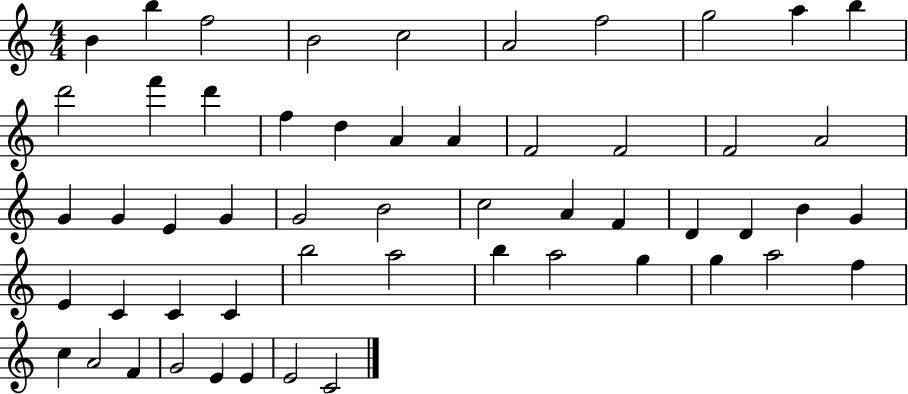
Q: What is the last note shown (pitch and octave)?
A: C4